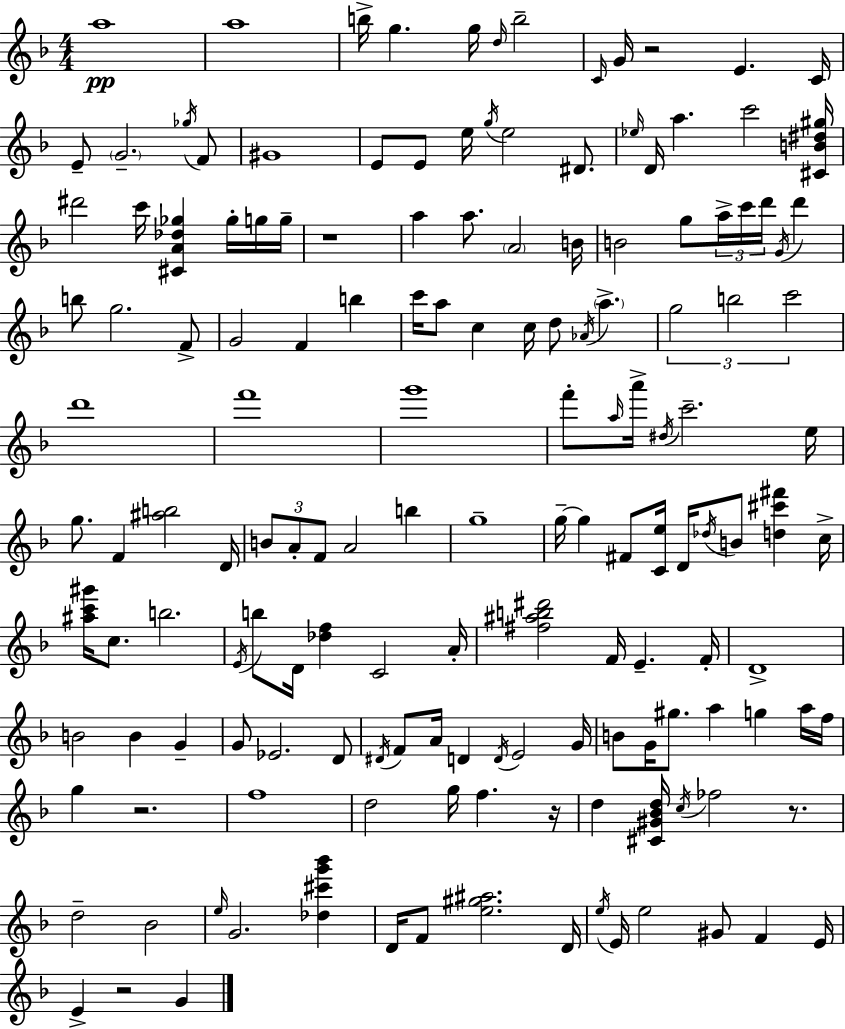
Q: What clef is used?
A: treble